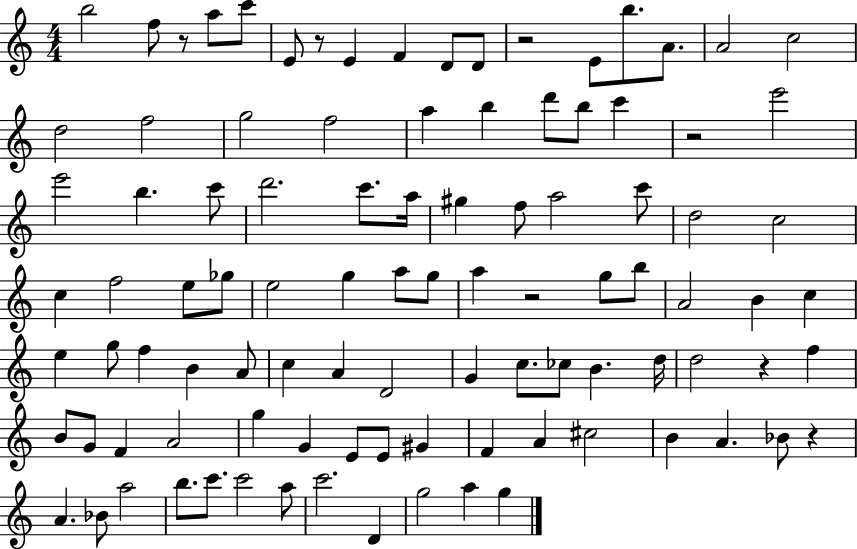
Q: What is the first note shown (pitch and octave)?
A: B5